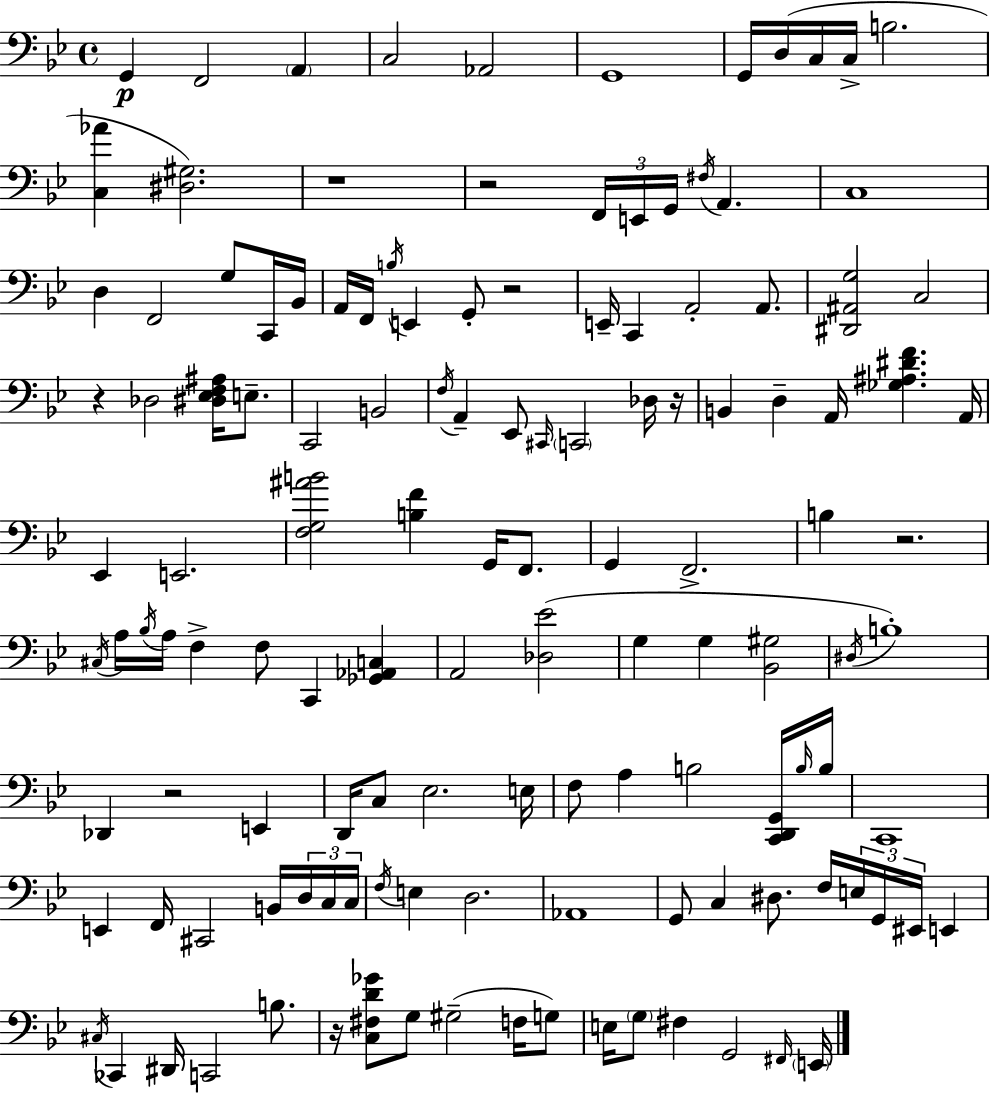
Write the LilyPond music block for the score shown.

{
  \clef bass
  \time 4/4
  \defaultTimeSignature
  \key bes \major
  g,4\p f,2 \parenthesize a,4 | c2 aes,2 | g,1 | g,16 d16( c16 c16-> b2. | \break <c aes'>4 <dis gis>2.) | r1 | r2 \tuplet 3/2 { f,16 e,16 g,16 } \acciaccatura { fis16 } a,4. | c1 | \break d4 f,2 g8 c,16 bes,16 | a,16 f,16 \acciaccatura { b16 } e,4 g,8-. r2 | e,16-- c,4 a,2-. a,8. | <dis, ais, g>2 c2 | \break r4 des2 <dis ees f ais>16 e8.-- | c,2 b,2 | \acciaccatura { f16 } a,4-- ees,8 \grace { cis,16 } \parenthesize c,2 des16 r16 | b,4 d4-- a,16 <ges ais dis' f'>4. a,16 | \break ees,4 e,2. | <f g ais' b'>2 <b f'>4 g,16 f,8. | g,4 f,2.-> | b4 r2. | \break \acciaccatura { cis16 } a16 \acciaccatura { bes16 } a16 f4-> f8 c,4 <ges, aes, c>4 | a,2 <des ees'>2( | g4 g4 <bes, gis>2 | \acciaccatura { dis16 } b1-.) | \break des,4 r2 e,4 | d,16 c8 ees2. e16 | f8 a4 b2 <c, d, g,>16 \grace { b16 } b16 | c,1 | \break e,4 f,16 cis,2 b,16 \tuplet 3/2 { d16 c16 c16 } | \acciaccatura { f16 } e4 d2. | aes,1 | g,8 c4 dis8. f16 \tuplet 3/2 { e16 g,16 eis,16 } e,4 | \break \acciaccatura { cis16 } ces,4 dis,16 c,2 b8. | r16 <c fis d' ges'>8 g8 gis2--( f16 g8) | e16 \parenthesize g8 fis4 g,2 \grace { fis,16 } \parenthesize e,16 | \bar "|."
}